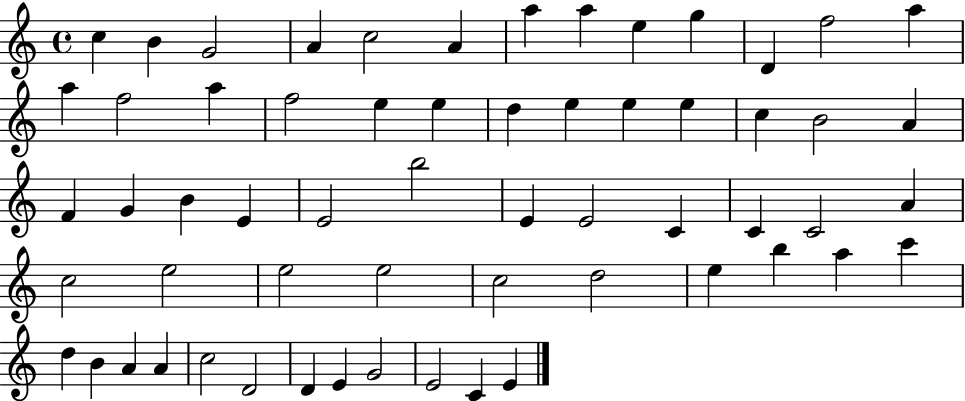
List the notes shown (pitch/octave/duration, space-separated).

C5/q B4/q G4/h A4/q C5/h A4/q A5/q A5/q E5/q G5/q D4/q F5/h A5/q A5/q F5/h A5/q F5/h E5/q E5/q D5/q E5/q E5/q E5/q C5/q B4/h A4/q F4/q G4/q B4/q E4/q E4/h B5/h E4/q E4/h C4/q C4/q C4/h A4/q C5/h E5/h E5/h E5/h C5/h D5/h E5/q B5/q A5/q C6/q D5/q B4/q A4/q A4/q C5/h D4/h D4/q E4/q G4/h E4/h C4/q E4/q